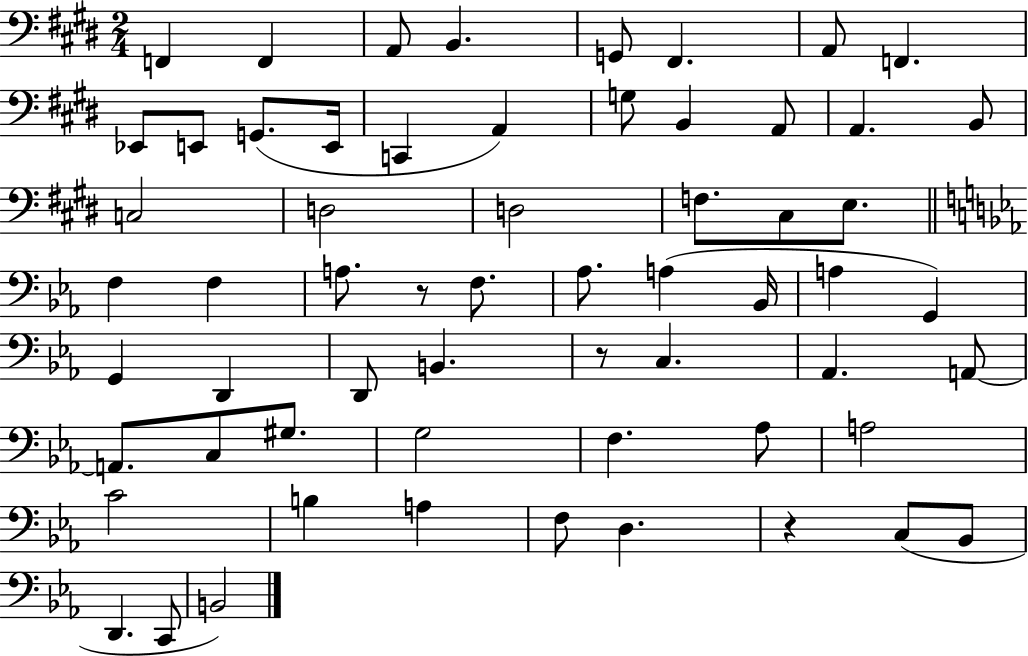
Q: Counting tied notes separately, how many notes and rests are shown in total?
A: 61